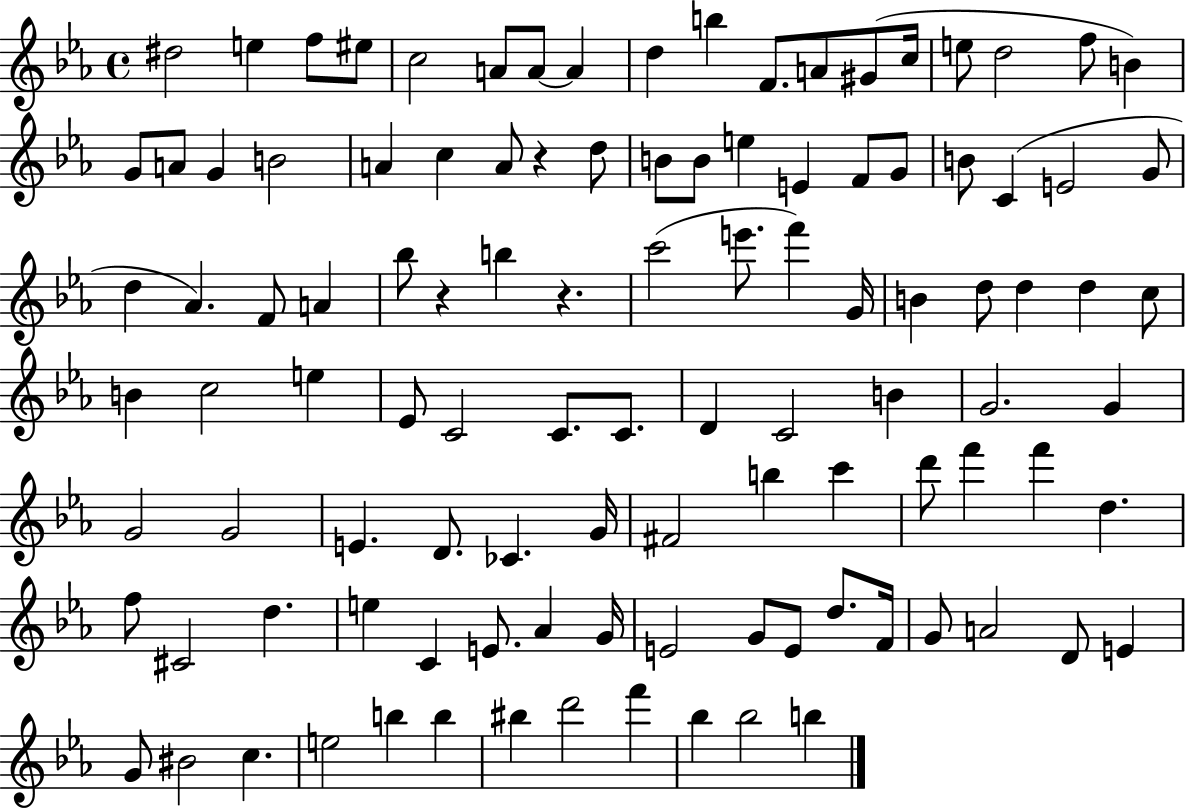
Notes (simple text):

D#5/h E5/q F5/e E#5/e C5/h A4/e A4/e A4/q D5/q B5/q F4/e. A4/e G#4/e C5/s E5/e D5/h F5/e B4/q G4/e A4/e G4/q B4/h A4/q C5/q A4/e R/q D5/e B4/e B4/e E5/q E4/q F4/e G4/e B4/e C4/q E4/h G4/e D5/q Ab4/q. F4/e A4/q Bb5/e R/q B5/q R/q. C6/h E6/e. F6/q G4/s B4/q D5/e D5/q D5/q C5/e B4/q C5/h E5/q Eb4/e C4/h C4/e. C4/e. D4/q C4/h B4/q G4/h. G4/q G4/h G4/h E4/q. D4/e. Cb4/q. G4/s F#4/h B5/q C6/q D6/e F6/q F6/q D5/q. F5/e C#4/h D5/q. E5/q C4/q E4/e. Ab4/q G4/s E4/h G4/e E4/e D5/e. F4/s G4/e A4/h D4/e E4/q G4/e B#4/h C5/q. E5/h B5/q B5/q B#5/q D6/h F6/q Bb5/q Bb5/h B5/q